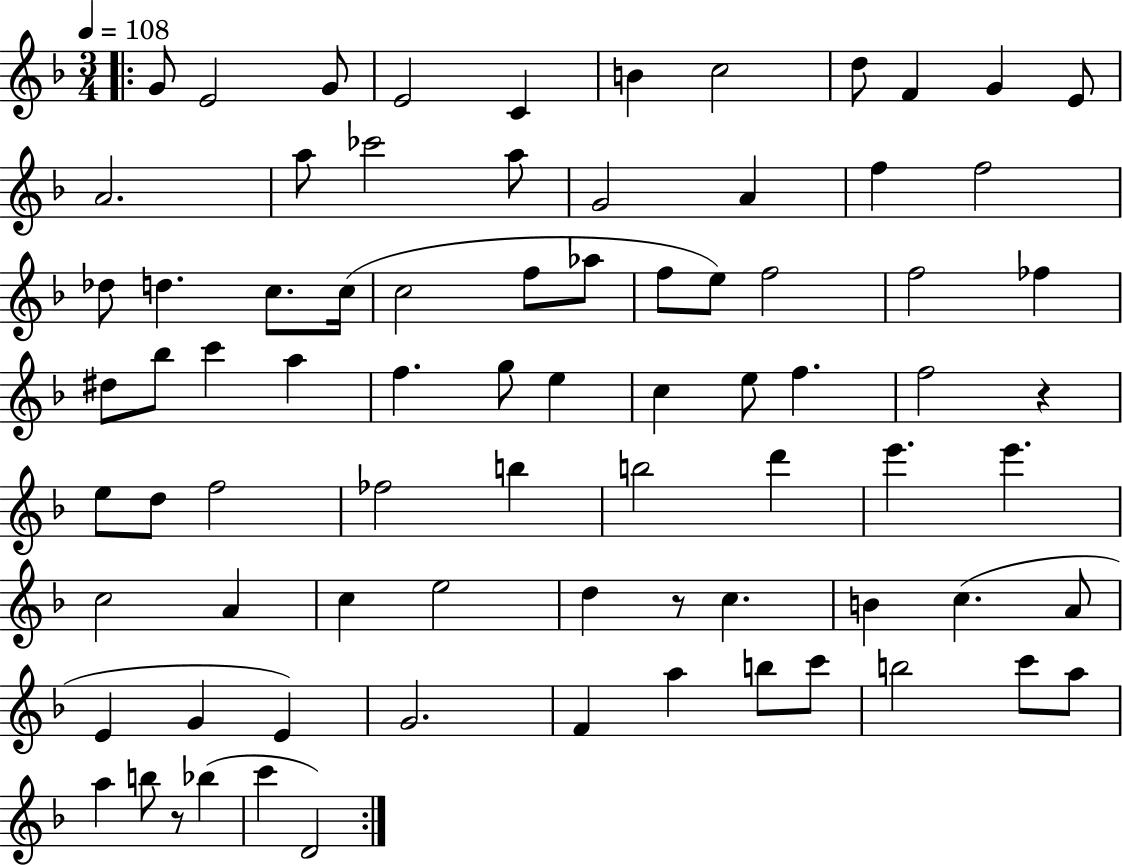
G4/e E4/h G4/e E4/h C4/q B4/q C5/h D5/e F4/q G4/q E4/e A4/h. A5/e Cb6/h A5/e G4/h A4/q F5/q F5/h Db5/e D5/q. C5/e. C5/s C5/h F5/e Ab5/e F5/e E5/e F5/h F5/h Fb5/q D#5/e Bb5/e C6/q A5/q F5/q. G5/e E5/q C5/q E5/e F5/q. F5/h R/q E5/e D5/e F5/h Fb5/h B5/q B5/h D6/q E6/q. E6/q. C5/h A4/q C5/q E5/h D5/q R/e C5/q. B4/q C5/q. A4/e E4/q G4/q E4/q G4/h. F4/q A5/q B5/e C6/e B5/h C6/e A5/e A5/q B5/e R/e Bb5/q C6/q D4/h